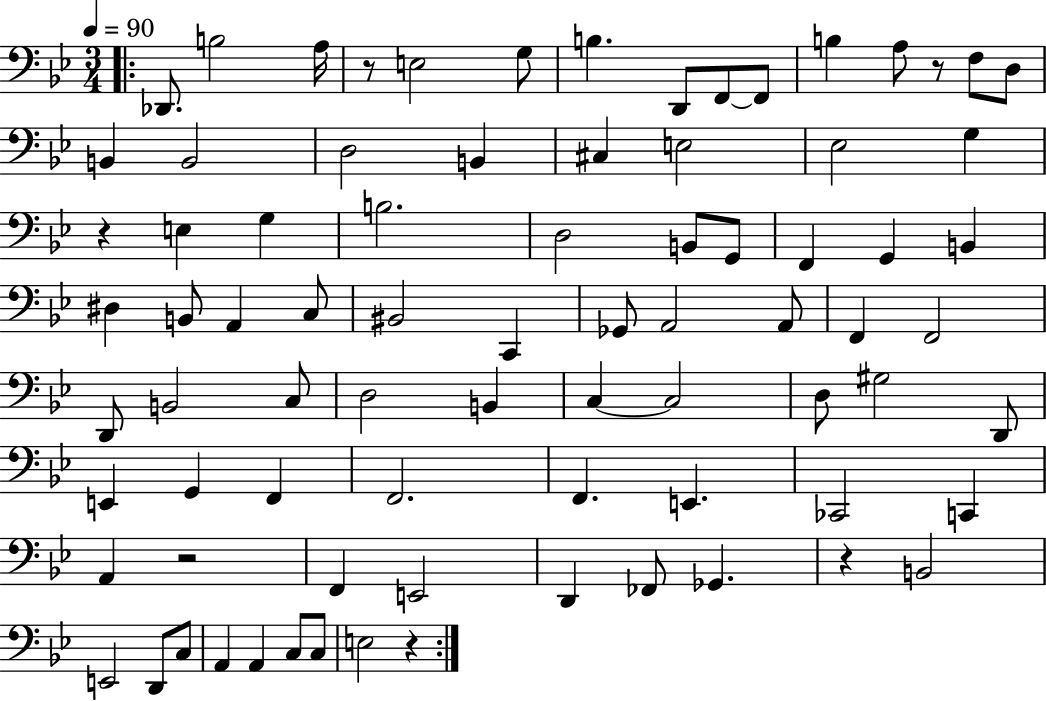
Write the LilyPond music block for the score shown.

{
  \clef bass
  \numericTimeSignature
  \time 3/4
  \key bes \major
  \tempo 4 = 90
  \repeat volta 2 { \bar ".|:" des,8. b2 a16 | r8 e2 g8 | b4. d,8 f,8~ f,8 | b4 a8 r8 f8 d8 | \break b,4 b,2 | d2 b,4 | cis4 e2 | ees2 g4 | \break r4 e4 g4 | b2. | d2 b,8 g,8 | f,4 g,4 b,4 | \break dis4 b,8 a,4 c8 | bis,2 c,4 | ges,8 a,2 a,8 | f,4 f,2 | \break d,8 b,2 c8 | d2 b,4 | c4~ c2 | d8 gis2 d,8 | \break e,4 g,4 f,4 | f,2. | f,4. e,4. | ces,2 c,4 | \break a,4 r2 | f,4 e,2 | d,4 fes,8 ges,4. | r4 b,2 | \break e,2 d,8 c8 | a,4 a,4 c8 c8 | e2 r4 | }
}